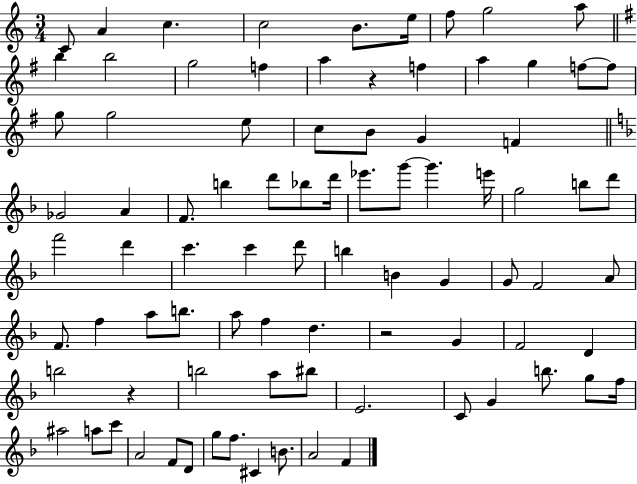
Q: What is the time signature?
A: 3/4